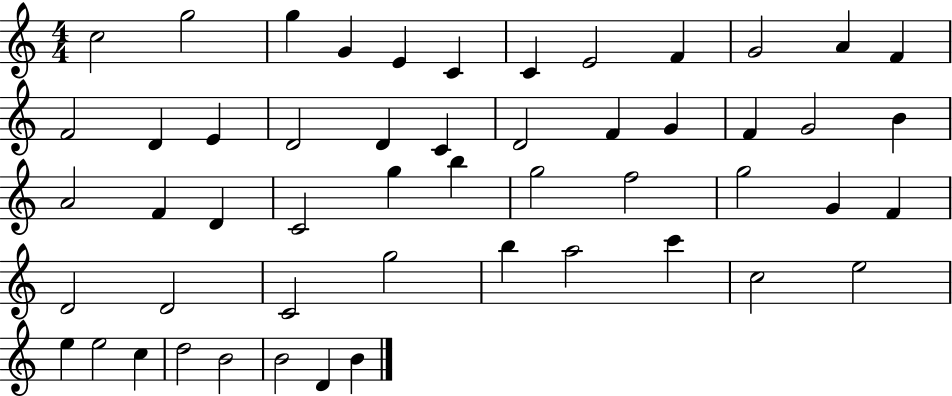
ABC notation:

X:1
T:
M:4/4
L:1/8
K:C
c4 g4 | g2 G2 E2 C2 | C2 E4 F2 | G4 A2 F2 |
F4 D2 E2 | D4 D2 C2 | D4 F2 G2 | F2 G4 B2 |
A4 F2 D2 | C4 g2 b2 | g4 f4 | g4 G2 F2 |
D4 D4 | C4 g4 | b2 a4 c'2 | c4 e4 |
e2 e4 c2 | d4 B4 | B4 D2 B2 |]